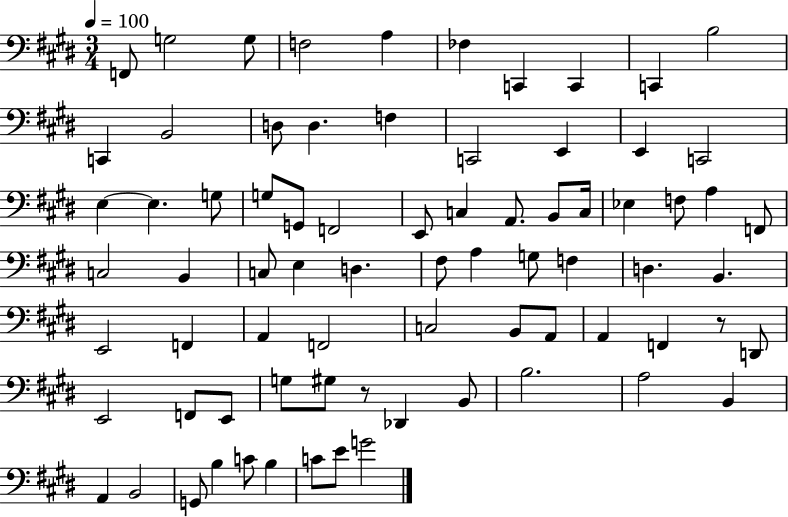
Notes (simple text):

F2/e G3/h G3/e F3/h A3/q Fb3/q C2/q C2/q C2/q B3/h C2/q B2/h D3/e D3/q. F3/q C2/h E2/q E2/q C2/h E3/q E3/q. G3/e G3/e G2/e F2/h E2/e C3/q A2/e. B2/e C3/s Eb3/q F3/e A3/q F2/e C3/h B2/q C3/e E3/q D3/q. F#3/e A3/q G3/e F3/q D3/q. B2/q. E2/h F2/q A2/q F2/h C3/h B2/e A2/e A2/q F2/q R/e D2/e E2/h F2/e E2/e G3/e G#3/e R/e Db2/q B2/e B3/h. A3/h B2/q A2/q B2/h G2/e B3/q C4/e B3/q C4/e E4/e G4/h